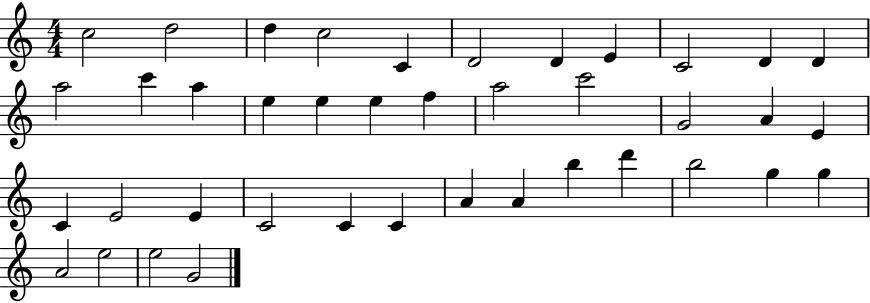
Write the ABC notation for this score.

X:1
T:
M:4/4
L:1/8
K:C
c4 d4 | d2 c4 C2 | D4 D2 E2 | C4 D2 D2 |
a4 c'2 a2 | e2 e2 e2 f2 | a4 c'4 | G4 A2 E2 |
C2 E4 E2 | C4 C2 C2 | A2 A2 b2 d'2 | b4 g2 g2 |
A4 e4 | e4 G4 |]